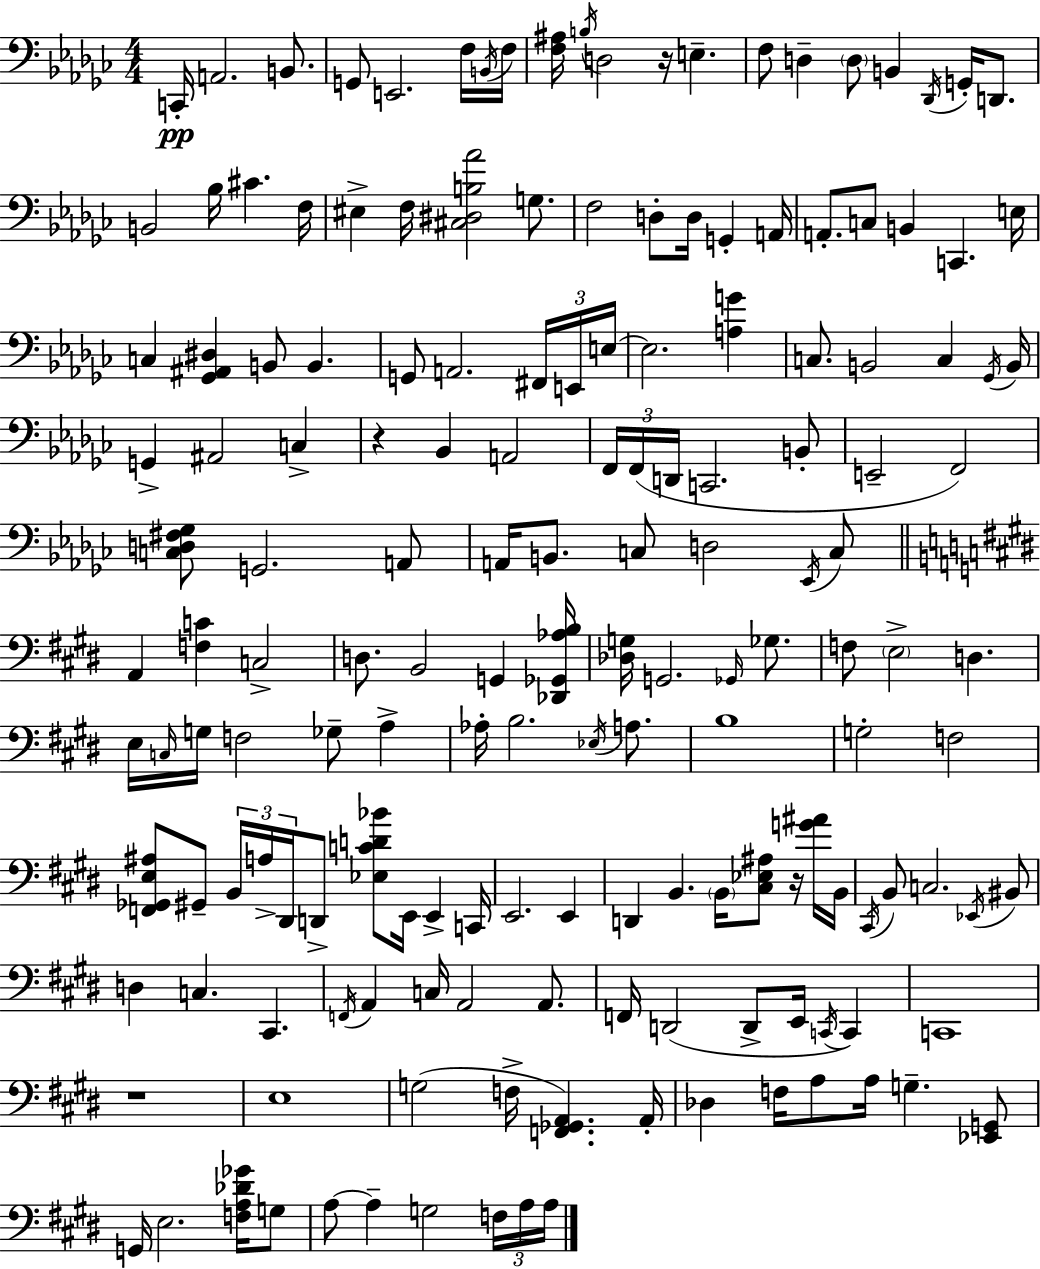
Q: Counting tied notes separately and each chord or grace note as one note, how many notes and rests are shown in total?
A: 164